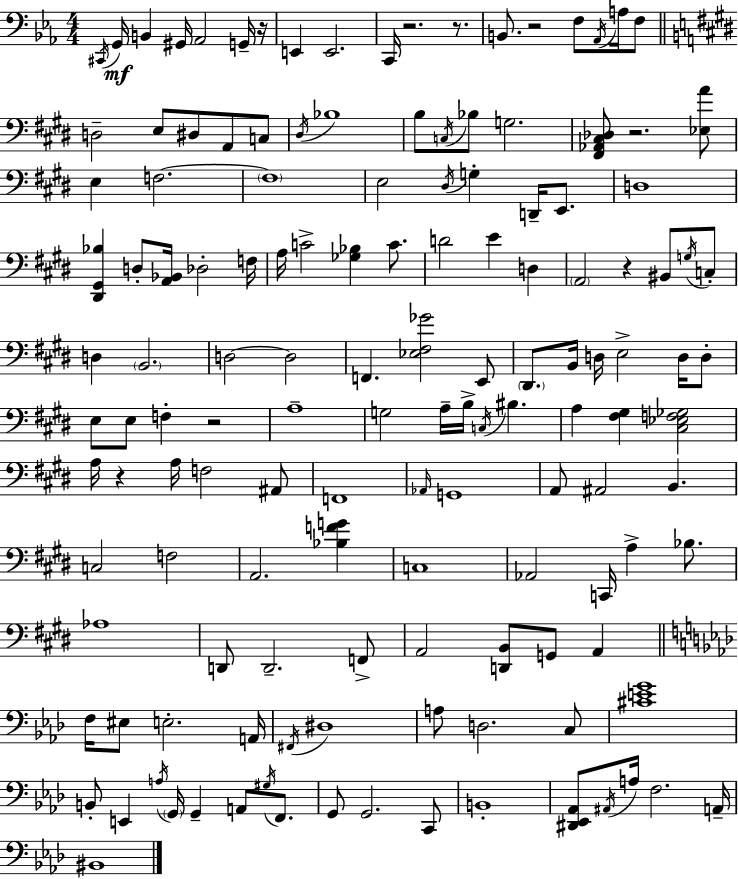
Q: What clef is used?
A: bass